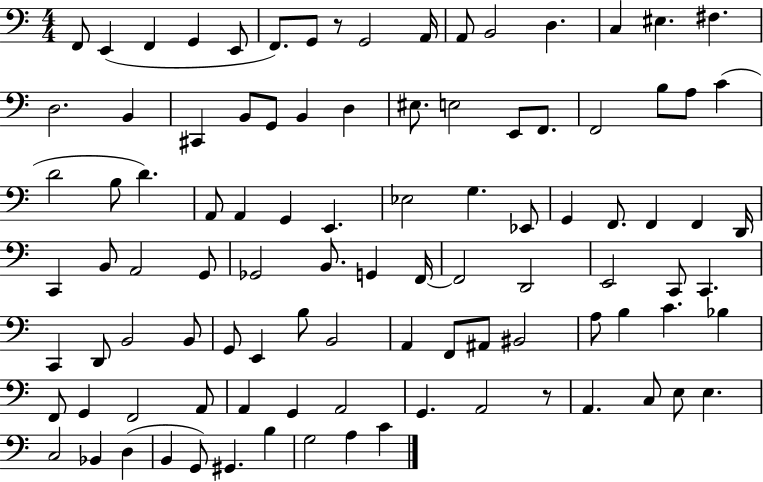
F2/e E2/q F2/q G2/q E2/e F2/e. G2/e R/e G2/h A2/s A2/e B2/h D3/q. C3/q E#3/q. F#3/q. D3/h. B2/q C#2/q B2/e G2/e B2/q D3/q E#3/e. E3/h E2/e F2/e. F2/h B3/e A3/e C4/q D4/h B3/e D4/q. A2/e A2/q G2/q E2/q. Eb3/h G3/q. Eb2/e G2/q F2/e. F2/q F2/q D2/s C2/q B2/e A2/h G2/e Gb2/h B2/e. G2/q F2/s F2/h D2/h E2/h C2/e C2/q. C2/q D2/e B2/h B2/e G2/e E2/q B3/e B2/h A2/q F2/e A#2/e B#2/h A3/e B3/q C4/q. Bb3/q F2/e G2/q F2/h A2/e A2/q G2/q A2/h G2/q. A2/h R/e A2/q. C3/e E3/e E3/q. C3/h Bb2/q D3/q B2/q G2/e G#2/q. B3/q G3/h A3/q C4/q